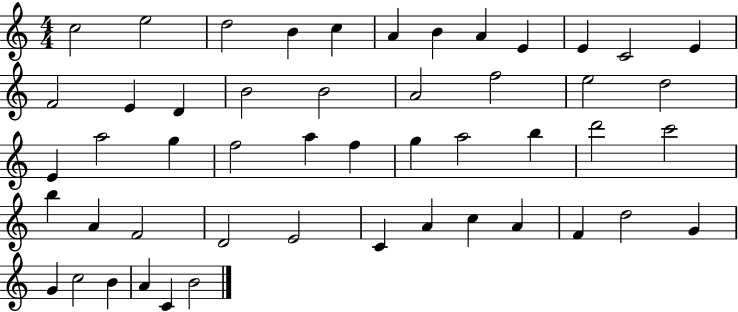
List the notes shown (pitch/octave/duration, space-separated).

C5/h E5/h D5/h B4/q C5/q A4/q B4/q A4/q E4/q E4/q C4/h E4/q F4/h E4/q D4/q B4/h B4/h A4/h F5/h E5/h D5/h E4/q A5/h G5/q F5/h A5/q F5/q G5/q A5/h B5/q D6/h C6/h B5/q A4/q F4/h D4/h E4/h C4/q A4/q C5/q A4/q F4/q D5/h G4/q G4/q C5/h B4/q A4/q C4/q B4/h